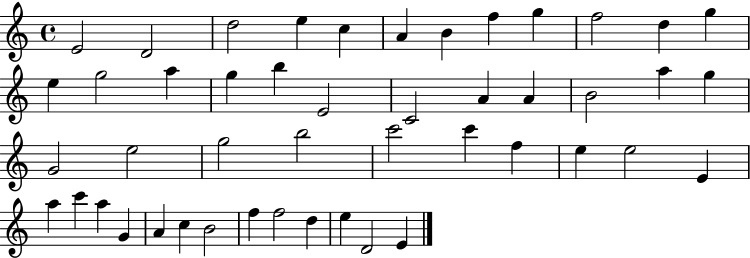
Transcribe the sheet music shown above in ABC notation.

X:1
T:
M:C
L:1/8
K:C
E4 D4 | d4 e2 c2 | A2 B2 f2 g2 | f4 d2 g2 |
e2 g4 a2 | g2 b2 E4 | C4 A2 A2 | B4 a2 g2 |
G4 e4 | g4 b4 | c'4 c'2 f2 | e2 e4 E2 |
a2 c'2 a2 G2 | A2 c2 B4 | f2 f4 d2 | e2 D4 E2 |]